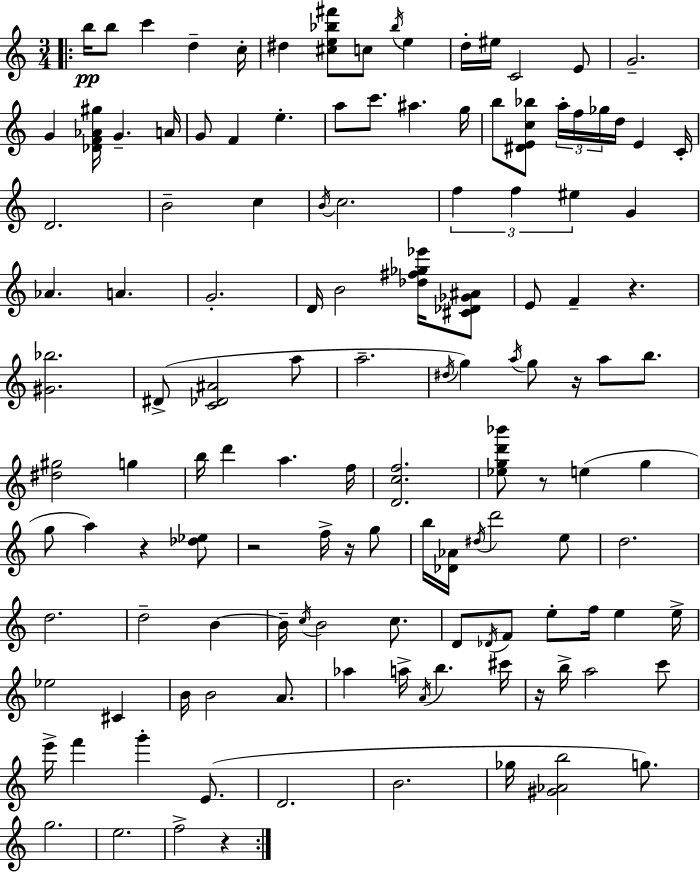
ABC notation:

X:1
T:
M:3/4
L:1/8
K:Am
|: !pp!b/2 b c'2 !tenuto!d2 .c/2 | ^d2 [^ce_b^f'] =c {/_b/2} e2 | .d/2 ^e/2 C4 =E | !tenuto!G6 |
G2 [_DF_A^g]/2 !tenuto!=G3 =A/2 | G F2 .e3 | a c'3/2 ^a3 g/2 | b [^DEc_b] (3.a/2 f/2 _g/2 =d/2 E2 .C/2 |
D6 | !tenuto!B4 c2 | {/B/2} c6 | (3f2 f2 ^e2 G2 |
_A3 =A3 | .G6 | D/2 B4 [_d^f_g_e']/2 [^C_D_G^A] | E !tenuto!F2 z3 |
[^G_b]6 | (!accent!^D [C_D^A]4 =a | !tenuto!a6 | {/^d/2} g2) {/a/2} g z/2 a b3/2 |
[^d^g]4 =g2 | b/2 d'2 a3 f/2 | [Dcf]6 | [_egd'_b'] z (=e2 g2 |
g a2) z2 [_d_e] | z4 !accent!f/2 z/2 g | b/2 [_D_A]/2 {/^d/2} =d'4 e | d6 |
d6 | !tenuto!d4 B2- | !tenuto!B/2 {/c/2} B4 c3/2 | D {/_D/2} F .e f/2 e2 !accent!e/2 |
_e4 ^C2 | B/2 B4 A3/2 | _a2 !accent!=a/2 {/=A/2} b3 ^c'/2 | z/2 !accent!b/2 a4 c' |
!accent!e'/2 f'2 .g'2 (E3/2 | D6 | B6 | _g/2 [^G_Ab]4 =g3/2) |
g6 | e6 | !accent!f4 z2 :|